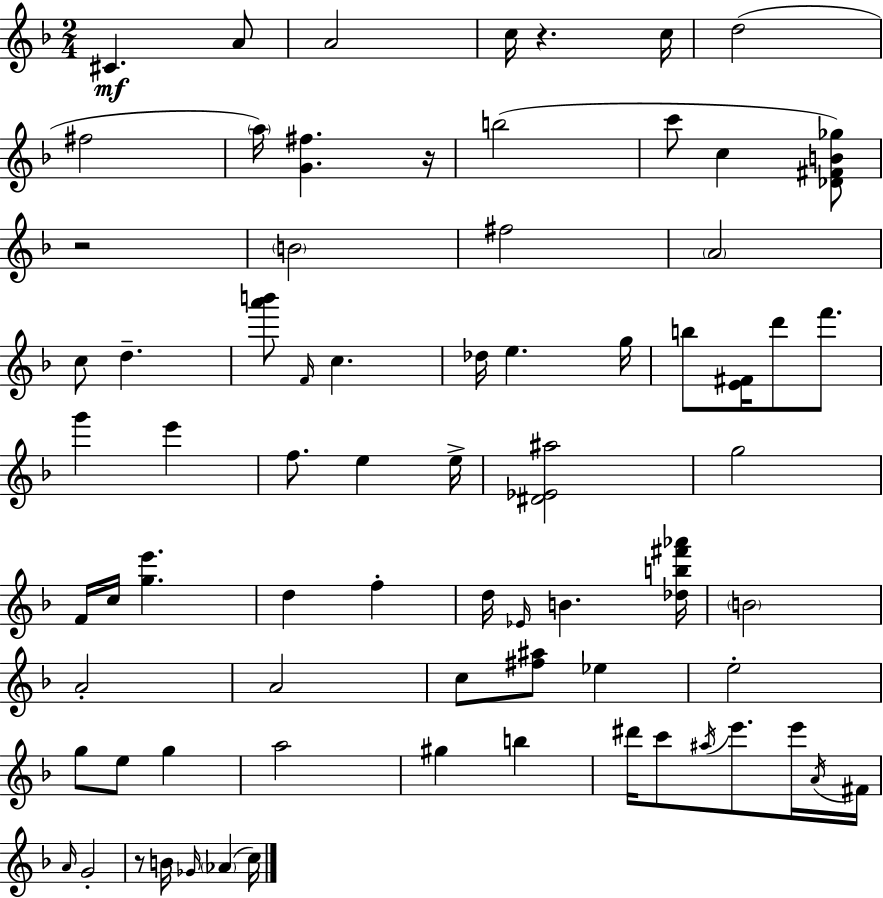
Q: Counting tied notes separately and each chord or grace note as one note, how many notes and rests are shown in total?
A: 74